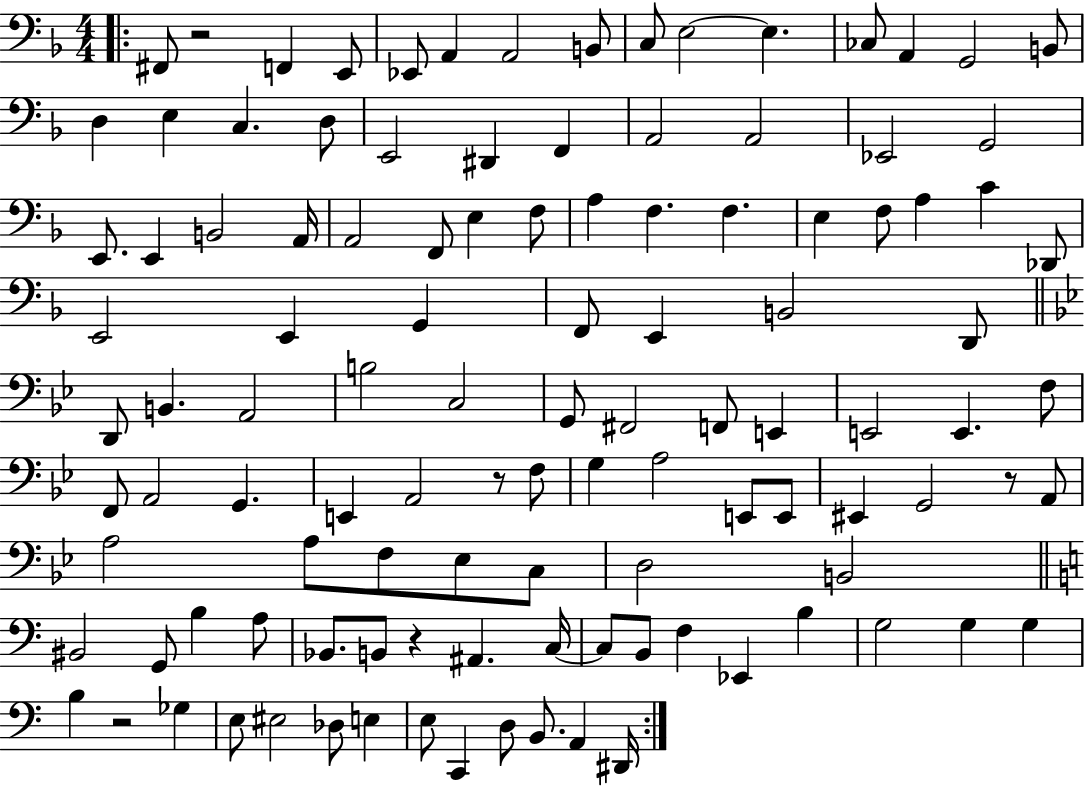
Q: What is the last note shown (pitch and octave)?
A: D#2